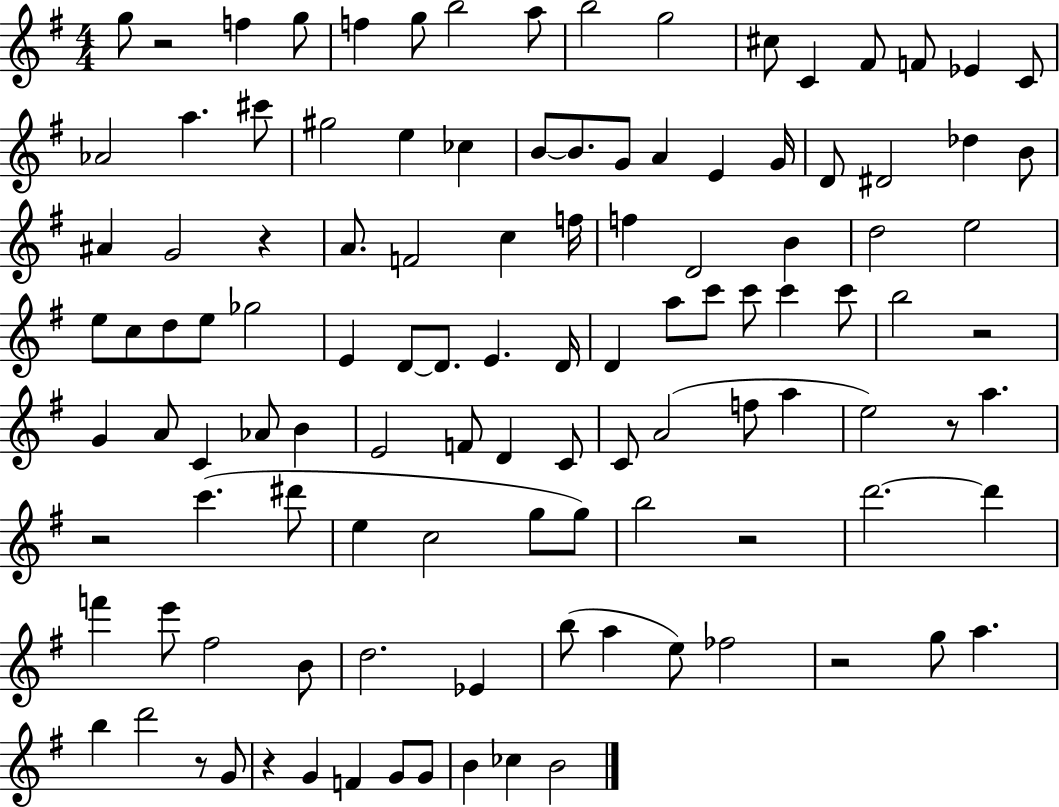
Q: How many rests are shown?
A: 9